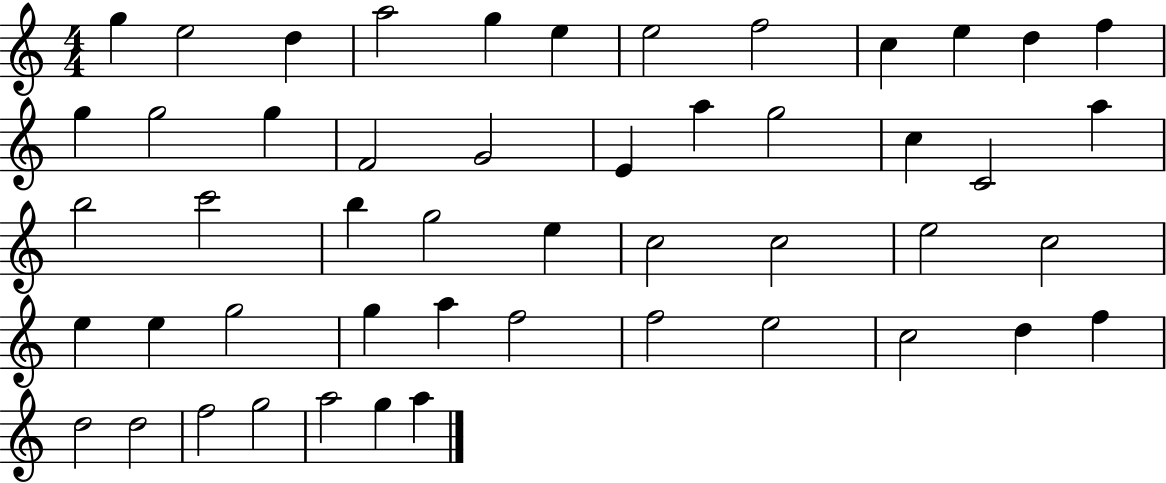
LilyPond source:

{
  \clef treble
  \numericTimeSignature
  \time 4/4
  \key c \major
  g''4 e''2 d''4 | a''2 g''4 e''4 | e''2 f''2 | c''4 e''4 d''4 f''4 | \break g''4 g''2 g''4 | f'2 g'2 | e'4 a''4 g''2 | c''4 c'2 a''4 | \break b''2 c'''2 | b''4 g''2 e''4 | c''2 c''2 | e''2 c''2 | \break e''4 e''4 g''2 | g''4 a''4 f''2 | f''2 e''2 | c''2 d''4 f''4 | \break d''2 d''2 | f''2 g''2 | a''2 g''4 a''4 | \bar "|."
}